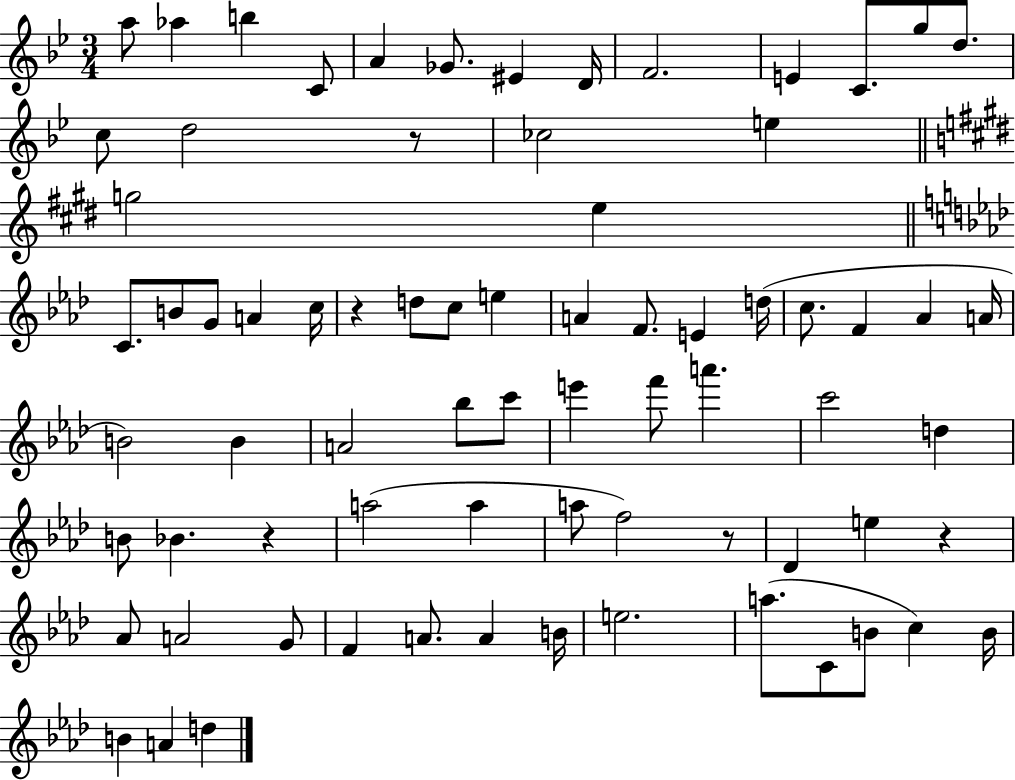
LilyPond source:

{
  \clef treble
  \numericTimeSignature
  \time 3/4
  \key bes \major
  a''8 aes''4 b''4 c'8 | a'4 ges'8. eis'4 d'16 | f'2. | e'4 c'8. g''8 d''8. | \break c''8 d''2 r8 | ces''2 e''4 | \bar "||" \break \key e \major g''2 e''4 | \bar "||" \break \key f \minor c'8. b'8 g'8 a'4 c''16 | r4 d''8 c''8 e''4 | a'4 f'8. e'4 d''16( | c''8. f'4 aes'4 a'16 | \break b'2) b'4 | a'2 bes''8 c'''8 | e'''4 f'''8 a'''4. | c'''2 d''4 | \break b'8 bes'4. r4 | a''2( a''4 | a''8 f''2) r8 | des'4 e''4 r4 | \break aes'8 a'2 g'8 | f'4 a'8. a'4 b'16 | e''2. | a''8.( c'8 b'8 c''4) b'16 | \break b'4 a'4 d''4 | \bar "|."
}